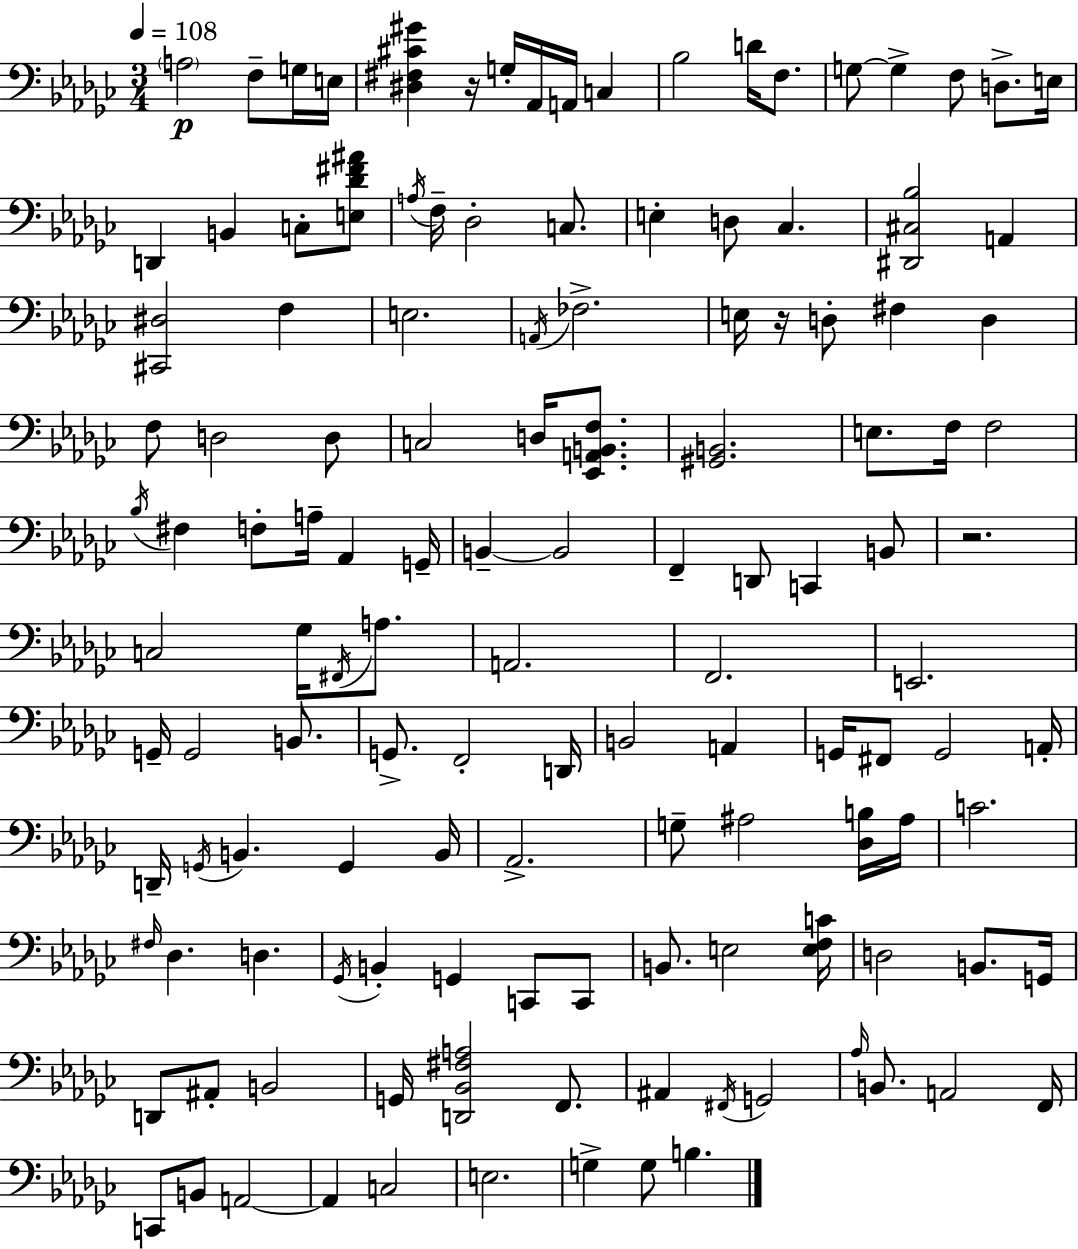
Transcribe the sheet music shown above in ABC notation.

X:1
T:
M:3/4
L:1/8
Q:1/4=108
K:Ebm clef=bass
!p!=A,4 !tenuto!F, =G,/2 =E,/2 | [^D,^F,^C^G]2 z/2 .=G,/2 A,,/2 =A,,/2 =C,2 | B,4 =D/2 F,3/2 | =G,- !accent!=G,2 F, !accent!=D,3/2 =E,/2 |
=D,,2 =B,,2 .=C, [=E,_D^F^A] | {/=A,/2} !tenuto!F,/2 .D,4 =C,3/2 | .=E,2 =D, C,3 | [^D,,^C,B,]4 =A,,2 |
[^C,,^D,]4 F,2 | =E,6 | {/=A,,/2} !accent!_F,6 | =E,/2 z/2 .=D, ^F,2 =D,2 |
F, =D,4 =D, | =C,4 =D,/2 [E,,=A,,=B,,F,]3/2 | [^G,,=B,,]6 | =E,3/2 F,/2 F,4 |
{/B,/2} ^F,2 .=F, !tenuto!=A,/2 _A,,2 !tenuto!=G,,/2 | !tenuto!=B,,2- =B,,4 | !tenuto!F,,2 =D,, =C,,2 =B,, | z6 |
=C,4 G,/2 {/^F,,/2} =A,3/2 | =A,,6 | F,,6 | =E,,6 |
!tenuto!=G,,/2 =G,,4 =B,,3/2 | !accent!=G,,3/2 .F,,4 =D,,/2 | =B,,4 =A,,2 | =G,,/2 ^F,, =G,,4 .=A,,/2 |
!tenuto!=D,,/2 {/=G,,/2} =B,,3 =G,,2 =B,,/2 | !accent!A,,6 | !tenuto!=G, ^A,4 [D,=B,]/2 ^A,/2 | =C6 |
{^F,/2} D,3 =D,3 | {/G,,/2} .=B,,2 =G,,2 =C,, =C,, | =B,,3/2 =E,4 [=E,F,=C]/2 | =D,4 =B,,3/2 =G,,/2 |
=D,, .^A,, =B,,4 | =G,,/2 [=D,,B,,^F,=A,]4 =F,,3/2 | ^A,,2 {/^F,,/2} =G,,4 | {A,/2} =B,,3/2 =A,,4 F,,/2 |
=C,, =B,, =A,,4- | =A,,2 =C,4 | =E,6 | !accent!=G,2 =G, =B,3 |]